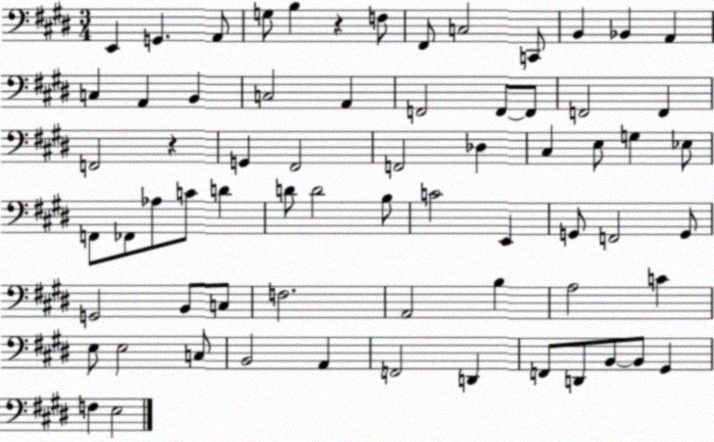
X:1
T:
M:3/4
L:1/8
K:E clef=bass
E,,2 =G,,3 A,, | =G, B,2 z2 =F, | F,, =C,4 =C,, | B,,2 _B,,2 A,,2 |
=C,2 A,,2 B,,2 | =C,4 A,,2 | =F,,4 =F,,- =F,, | =F,,4 =F,,2 |
=F,,4 z2 | =G,,2 F,,4 | =F,,4 _D,2 | C,2 E, =G,2 _E, |
=F,, _F,, _A, =C =D2 | =D =D4 B, | =C4 E,,2 | =G,, =F,,4 =G,, |
=G,,4 B,, =C, | =F,6 | A,,4 B,2 | A,4 =C2 |
E, E,4 =C, | B,,4 A,,2 | =F,,4 =D,,2 | =F,, =D,, B,,- B,, G,,2 |
=F,2 E,4 |]